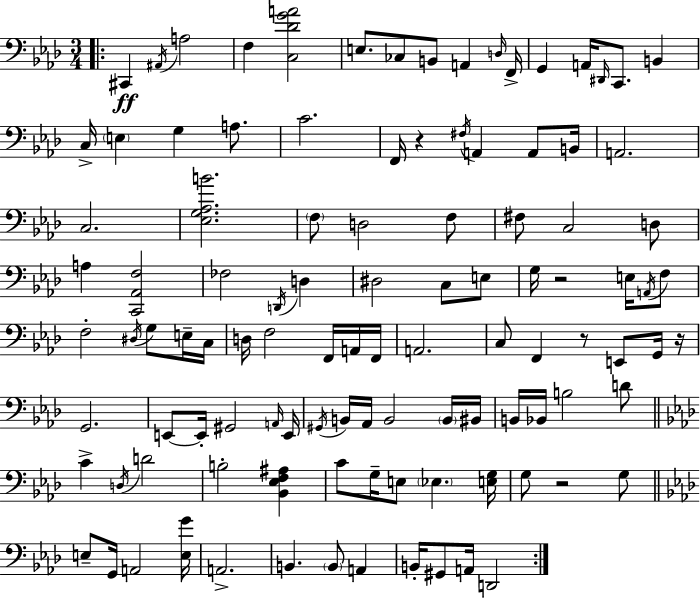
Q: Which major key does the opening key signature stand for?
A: Ab major